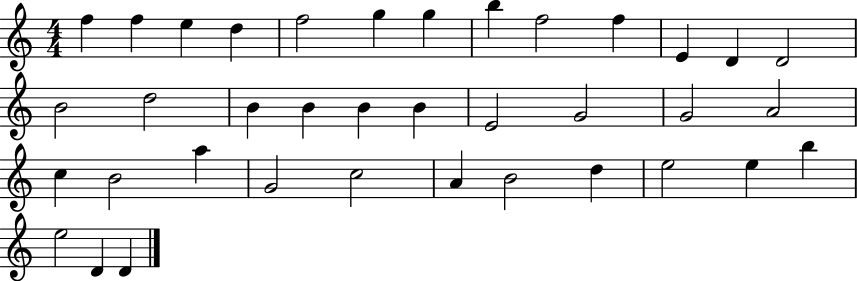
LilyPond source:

{
  \clef treble
  \numericTimeSignature
  \time 4/4
  \key c \major
  f''4 f''4 e''4 d''4 | f''2 g''4 g''4 | b''4 f''2 f''4 | e'4 d'4 d'2 | \break b'2 d''2 | b'4 b'4 b'4 b'4 | e'2 g'2 | g'2 a'2 | \break c''4 b'2 a''4 | g'2 c''2 | a'4 b'2 d''4 | e''2 e''4 b''4 | \break e''2 d'4 d'4 | \bar "|."
}